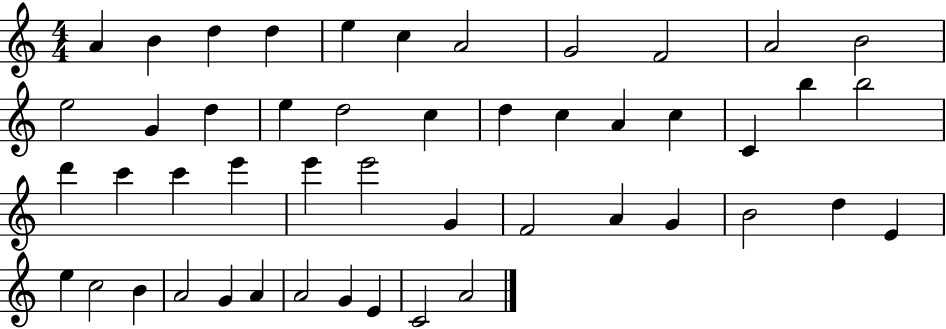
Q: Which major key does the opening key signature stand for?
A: C major